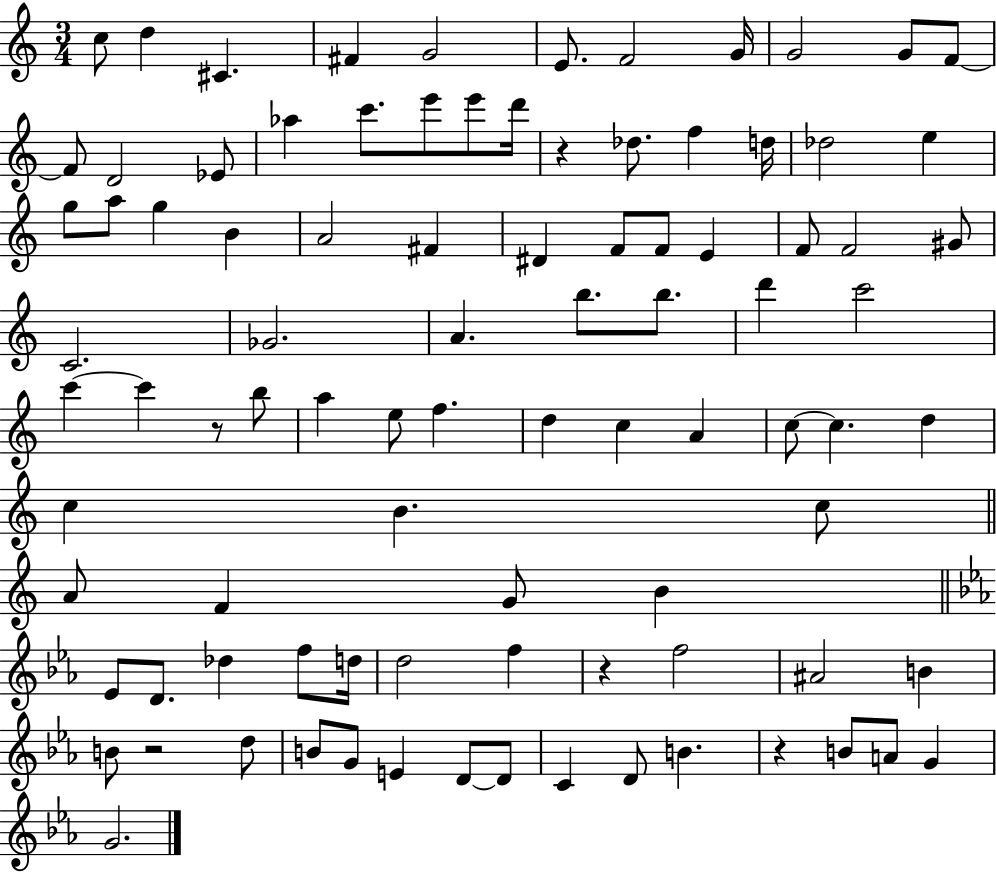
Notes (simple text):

C5/e D5/q C#4/q. F#4/q G4/h E4/e. F4/h G4/s G4/h G4/e F4/e F4/e D4/h Eb4/e Ab5/q C6/e. E6/e E6/e D6/s R/q Db5/e. F5/q D5/s Db5/h E5/q G5/e A5/e G5/q B4/q A4/h F#4/q D#4/q F4/e F4/e E4/q F4/e F4/h G#4/e C4/h. Gb4/h. A4/q. B5/e. B5/e. D6/q C6/h C6/q C6/q R/e B5/e A5/q E5/e F5/q. D5/q C5/q A4/q C5/e C5/q. D5/q C5/q B4/q. C5/e A4/e F4/q G4/e B4/q Eb4/e D4/e. Db5/q F5/e D5/s D5/h F5/q R/q F5/h A#4/h B4/q B4/e R/h D5/e B4/e G4/e E4/q D4/e D4/e C4/q D4/e B4/q. R/q B4/e A4/e G4/q G4/h.